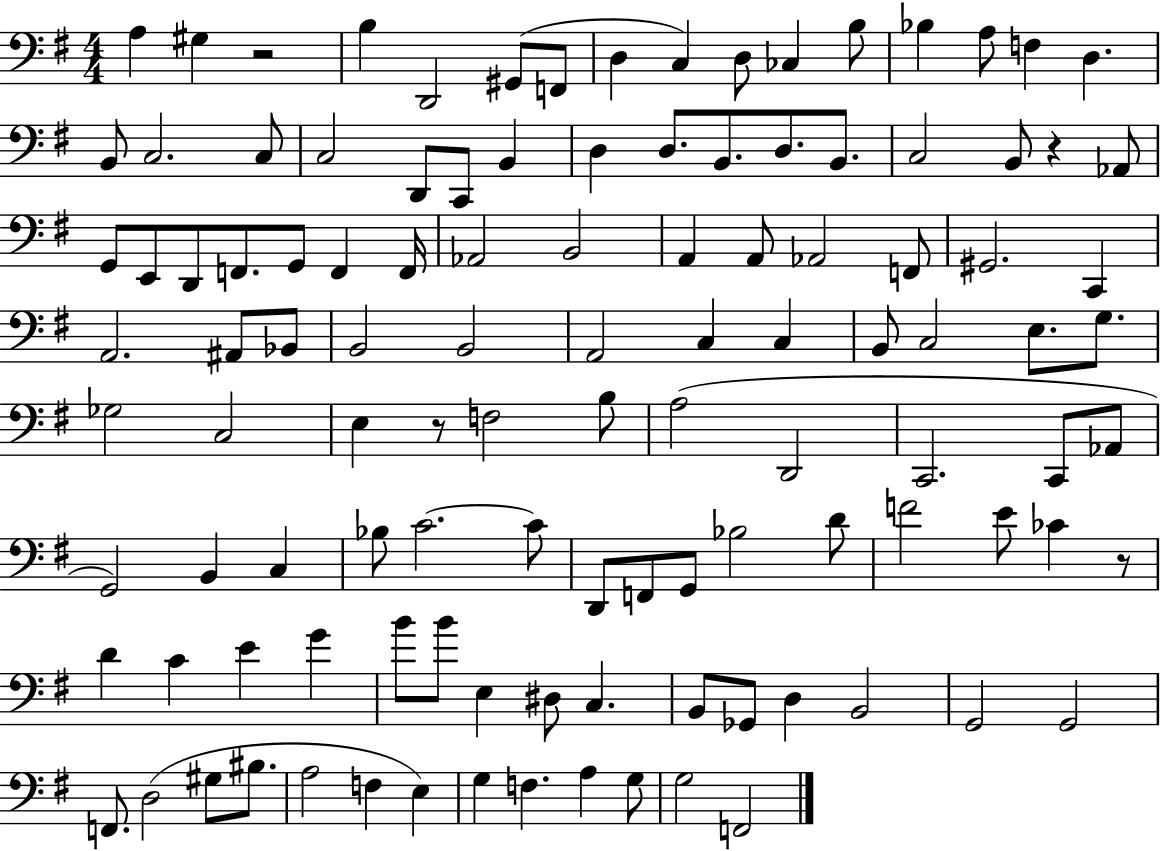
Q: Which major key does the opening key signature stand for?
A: G major